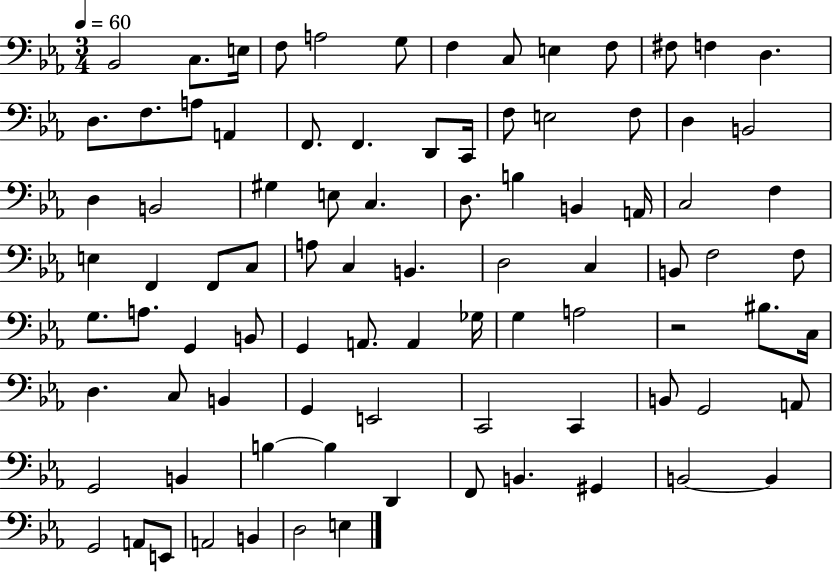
Bb2/h C3/e. E3/s F3/e A3/h G3/e F3/q C3/e E3/q F3/e F#3/e F3/q D3/q. D3/e. F3/e. A3/e A2/q F2/e. F2/q. D2/e C2/s F3/e E3/h F3/e D3/q B2/h D3/q B2/h G#3/q E3/e C3/q. D3/e. B3/q B2/q A2/s C3/h F3/q E3/q F2/q F2/e C3/e A3/e C3/q B2/q. D3/h C3/q B2/e F3/h F3/e G3/e. A3/e. G2/q B2/e G2/q A2/e. A2/q Gb3/s G3/q A3/h R/h B#3/e. C3/s D3/q. C3/e B2/q G2/q E2/h C2/h C2/q B2/e G2/h A2/e G2/h B2/q B3/q B3/q D2/q F2/e B2/q. G#2/q B2/h B2/q G2/h A2/e E2/e A2/h B2/q D3/h E3/q